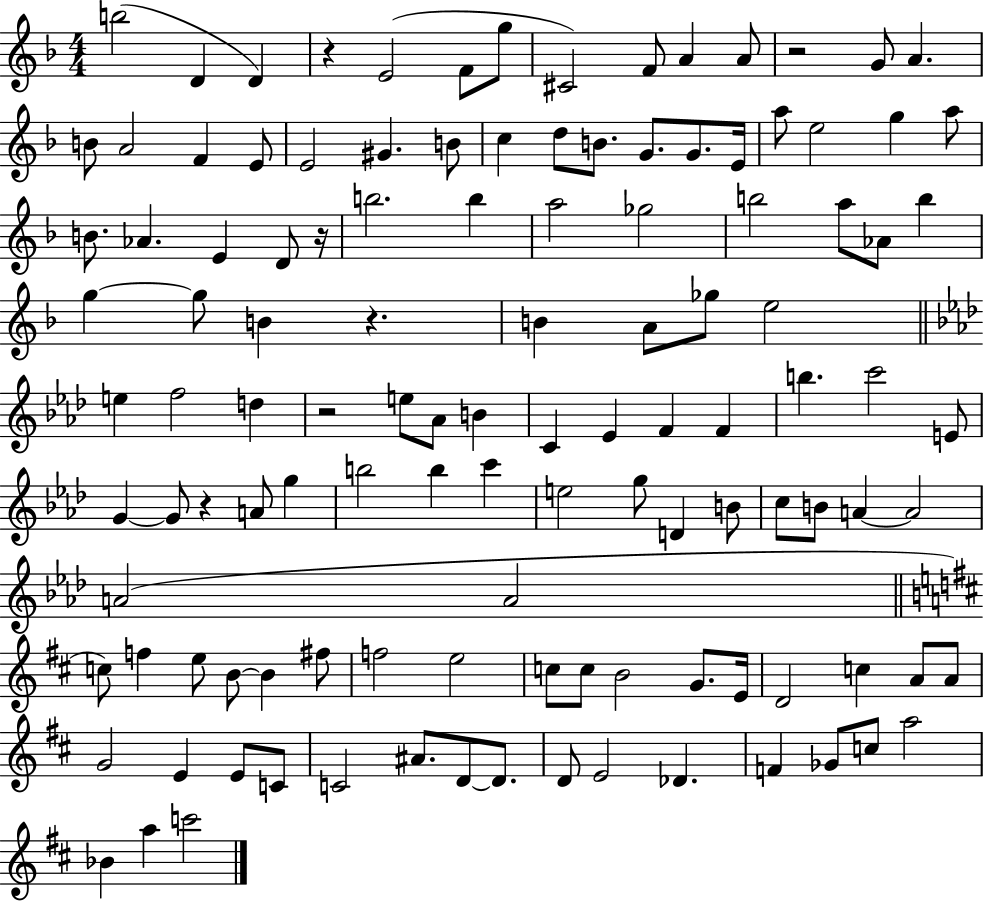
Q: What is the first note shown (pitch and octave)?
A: B5